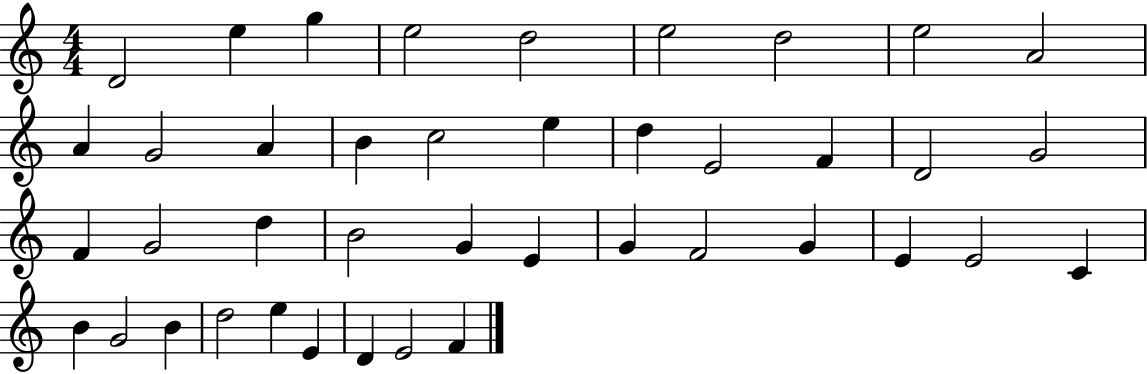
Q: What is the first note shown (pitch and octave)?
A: D4